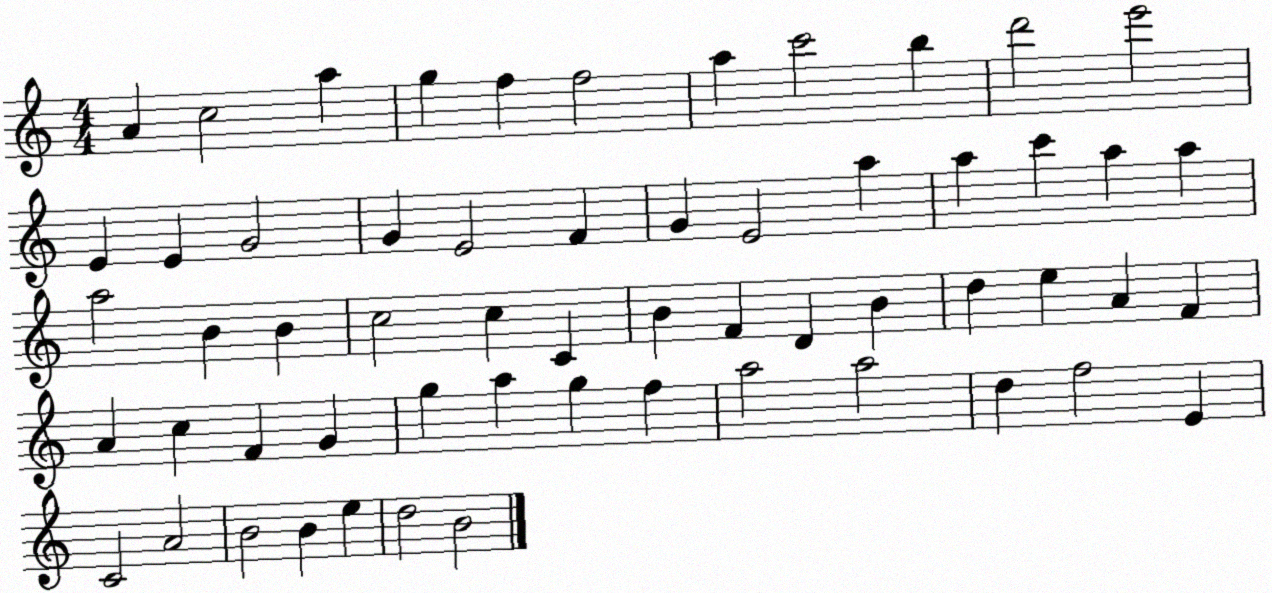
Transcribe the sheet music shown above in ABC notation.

X:1
T:
M:4/4
L:1/8
K:C
A2 c4 a2 | g2 f2 f4 | a2 c'4 b2 | d'4 e'4 |
E2 E2 G4 | G2 E4 F2 | G2 E4 a2 | a2 c'2 a2 a2 |
a4 B2 B2 | c4 c2 C2 | B2 F2 D2 B2 | d2 e2 A2 F2 |
A2 c2 F2 G2 | g2 a2 g2 f2 | a4 a4 | d2 f4 E2 |
C4 A4 | B4 B2 e2 | d4 B4 |]